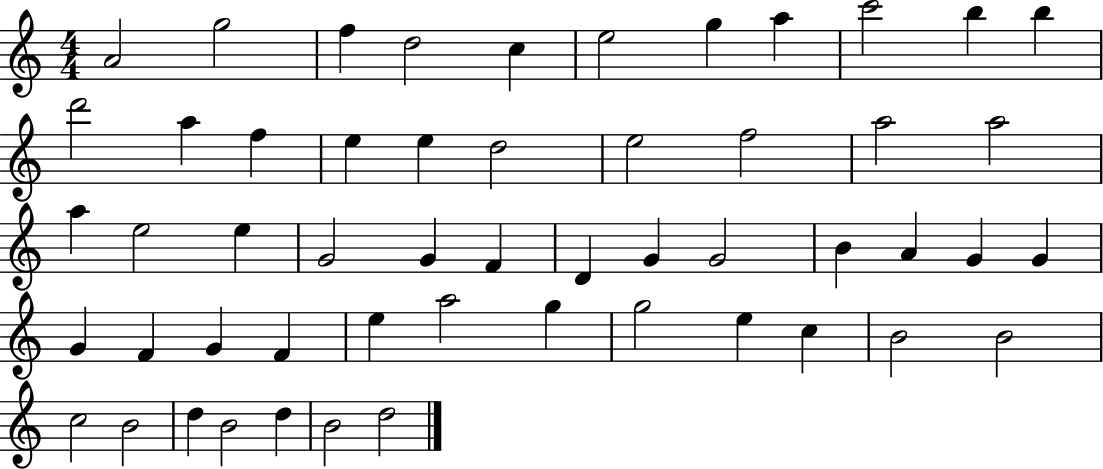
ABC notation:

X:1
T:
M:4/4
L:1/8
K:C
A4 g4 | f2 d4 c2 | e4 g2 a2 | c'4 b2 b2 |
d'4 a2 f2 | e2 e2 d4 | e4 f4 | a4 a4 |
a2 e4 e2 | G4 G2 F2 | D2 G2 G4 | B2 A2 G2 G2 |
G2 F2 G2 F2 | e2 a4 g2 | g4 e2 c2 | B4 B4 |
c4 B4 | d2 B4 d2 | B4 d4 |]